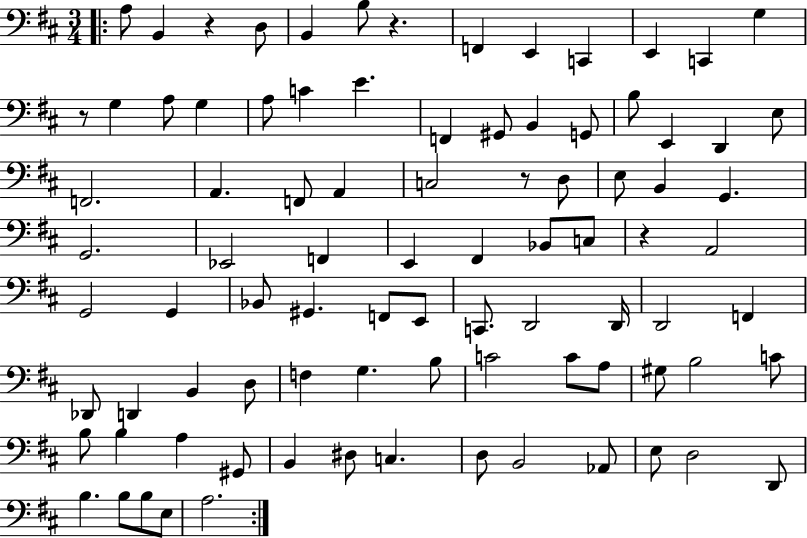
X:1
T:
M:3/4
L:1/8
K:D clef=bass
|: A, B,,2 z2 D, | B,,2 B, z3 | =F,,2 E,,2 =C,,2 | E,,2 =C,,2 G,2 |
z G,2 A, G,2 | A, =C2 E3 | =F,,2 ^G,, B,,2 =G,, | B, E,,2 D,,2 E, |
=F,,6 | A,,3 =F,, A,,2 | =C,4 z D, | E, B,,2 G,,3 |
G,,6 | _E,,4 =F,,2 | E,,2 F,,2 _B,, =C, | z2 A,,4 |
G,,4 G,,2 | _B,, ^G,,3 =F,, E,, | =C,,3/2 D,,4 D,,/2 | D,,4 =F,,2 |
_D,, =D,,2 B,,2 =D, | =F,2 G,3 B, | =C4 =C A, | ^G, B,4 =C |
B, B,2 A,2 ^G,, | B,,2 ^D, =C,3 | D, B,,4 _A,, | E, D,4 D,, |
B,3 B, B, E, | A,6 :|